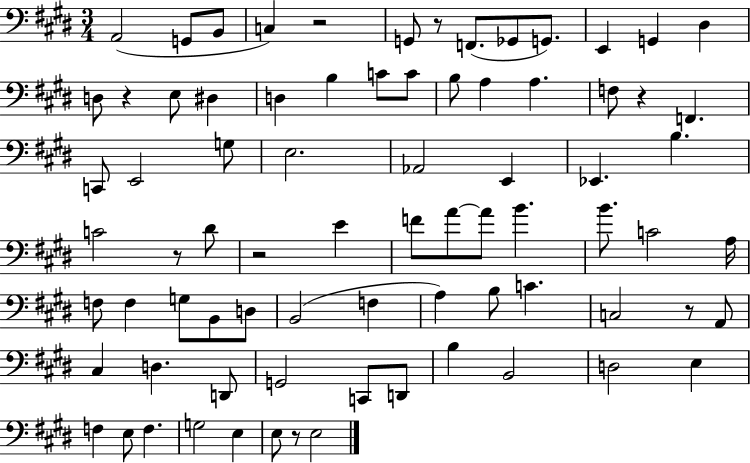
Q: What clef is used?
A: bass